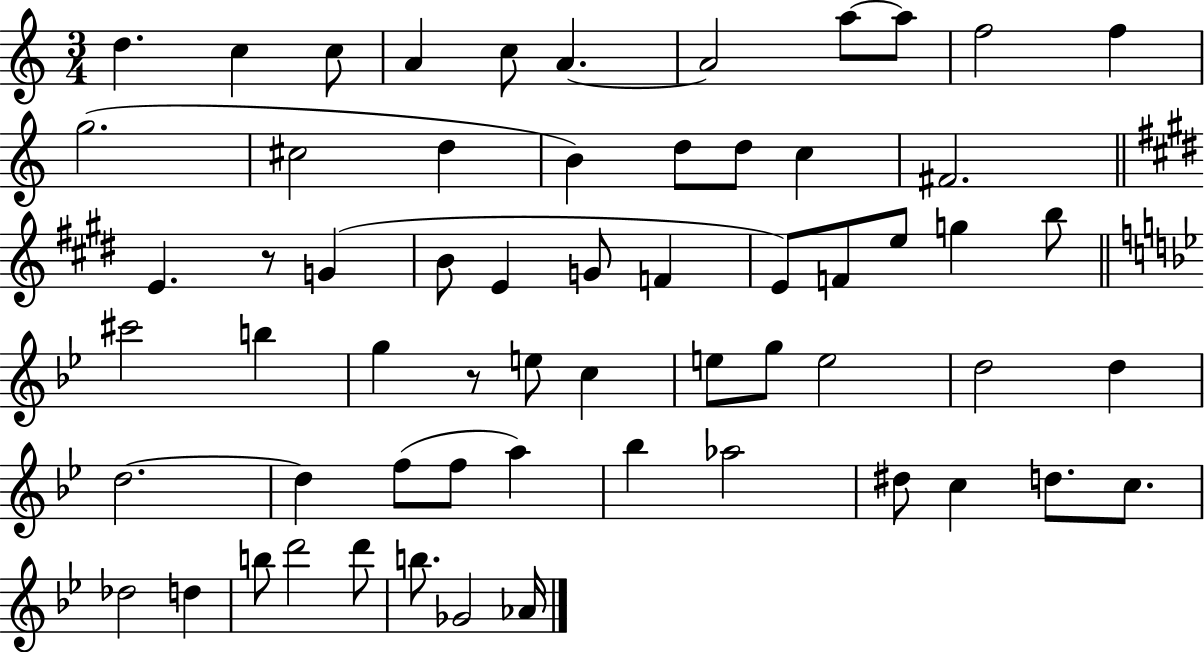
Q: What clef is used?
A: treble